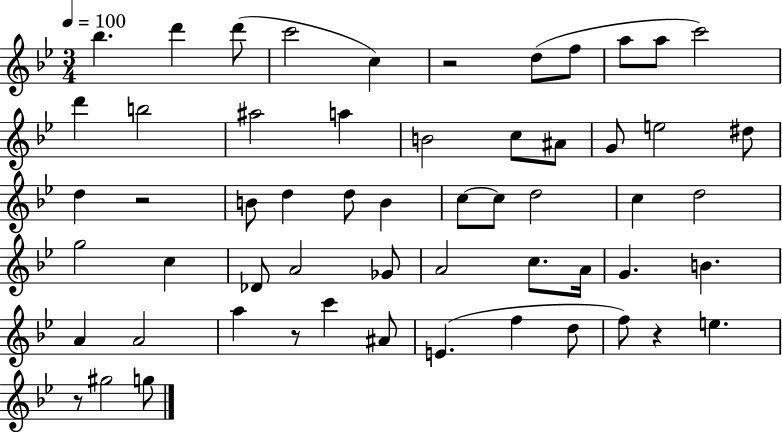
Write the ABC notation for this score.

X:1
T:
M:3/4
L:1/8
Q:1/4=100
K:Bb
b3 d'2 (d' | c'4 c2) | z4 (d f | a a c'4) |
d'2 =b4 | ^a4 =a2 | =B4 c ^A | G =e4 ^d |
d2 z4 | =B d2 d =B2 | c- c d4 | c2 d4 |
g4 c2 | _D A4 _G | A4 c3/2 A/2 | G3 =B3 |
A2 A4 | a2 z c'2 ^A | (=E3 f2 d | f) z2 =e3 |
z ^g4 =g |]